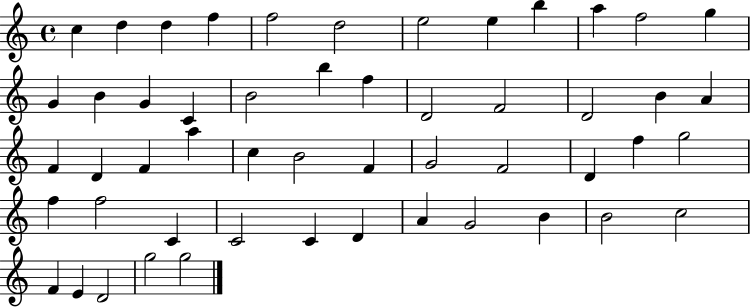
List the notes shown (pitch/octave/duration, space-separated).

C5/q D5/q D5/q F5/q F5/h D5/h E5/h E5/q B5/q A5/q F5/h G5/q G4/q B4/q G4/q C4/q B4/h B5/q F5/q D4/h F4/h D4/h B4/q A4/q F4/q D4/q F4/q A5/q C5/q B4/h F4/q G4/h F4/h D4/q F5/q G5/h F5/q F5/h C4/q C4/h C4/q D4/q A4/q G4/h B4/q B4/h C5/h F4/q E4/q D4/h G5/h G5/h